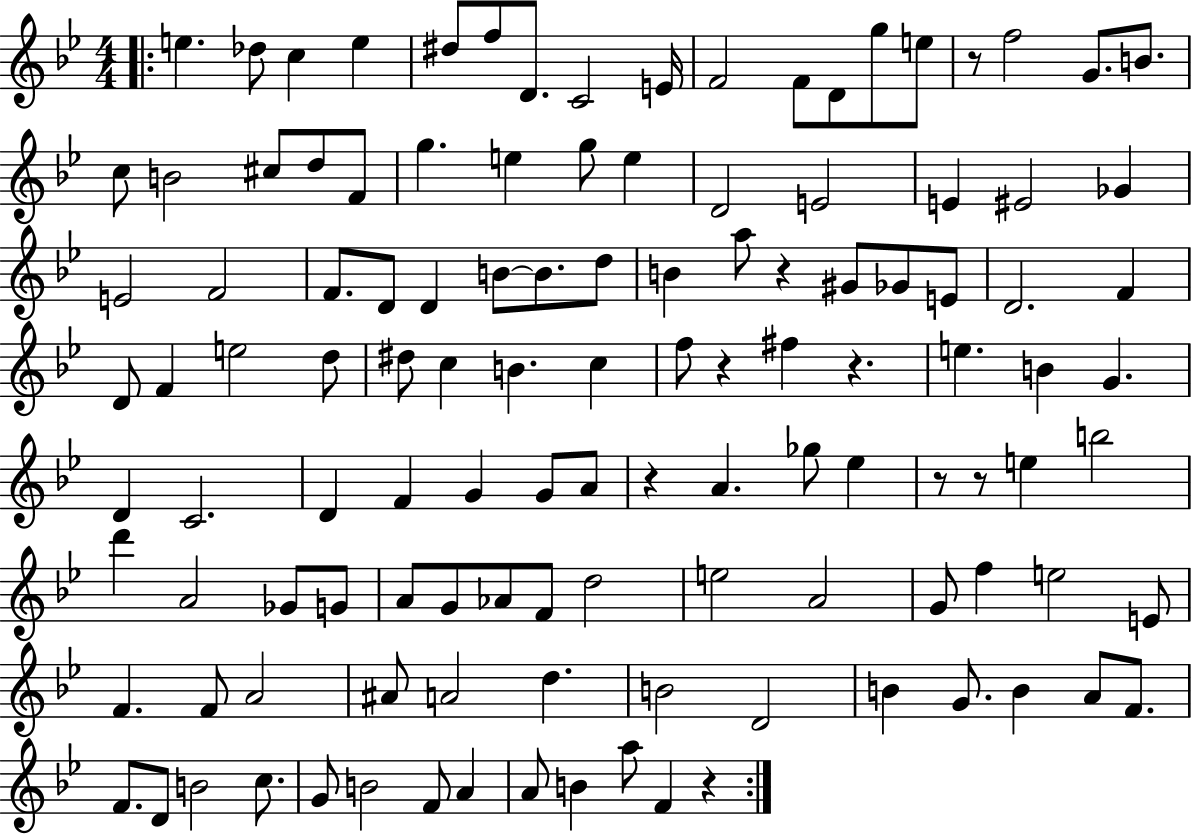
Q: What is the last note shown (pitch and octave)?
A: F4